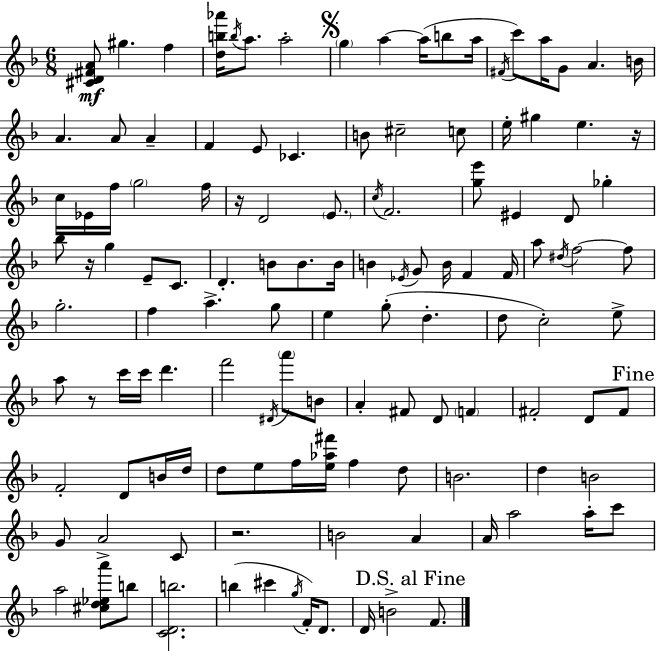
[C#4,D4,F#4,A4]/e G#5/q. F5/q [D5,B5,Ab6]/s {B5/s} A5/e. A5/h G5/q A5/q A5/s B5/e A5/s {F#4/s} C6/e A5/s G4/e A4/q. B4/s A4/q. A4/e A4/q F4/q E4/e Cb4/q. B4/e C#5/h C5/e E5/s G#5/q E5/q. R/s C5/s Eb4/s F5/s G5/h F5/s R/s D4/h E4/e. {C5/s} F4/h. [G5,E6]/e E#4/q D4/e Gb5/q Bb5/e R/s G5/q E4/e C4/e. D4/q. B4/e B4/e. B4/s B4/q {Eb4/s} G4/e B4/s F4/q F4/s A5/e {D#5/s} F5/h F5/e G5/h. F5/q A5/q. G5/e E5/q G5/e D5/q. D5/e C5/h E5/e A5/e R/e C6/s C6/s D6/q. F6/h {D#4/s} A6/e B4/e A4/q F#4/e D4/e F4/q F#4/h D4/e F#4/e F4/h D4/e B4/s D5/s D5/e E5/e F5/s [E5,Ab5,F#6]/s F5/q D5/e B4/h. D5/q B4/h G4/e A4/h C4/e R/h. B4/h A4/q A4/s A5/h A5/s C6/e A5/h [C#5,D5,Eb5,A6]/e B5/e [C4,D4,B5]/h. B5/q C#6/q {G5/s} F4/s D4/e. D4/s B4/h F4/e.